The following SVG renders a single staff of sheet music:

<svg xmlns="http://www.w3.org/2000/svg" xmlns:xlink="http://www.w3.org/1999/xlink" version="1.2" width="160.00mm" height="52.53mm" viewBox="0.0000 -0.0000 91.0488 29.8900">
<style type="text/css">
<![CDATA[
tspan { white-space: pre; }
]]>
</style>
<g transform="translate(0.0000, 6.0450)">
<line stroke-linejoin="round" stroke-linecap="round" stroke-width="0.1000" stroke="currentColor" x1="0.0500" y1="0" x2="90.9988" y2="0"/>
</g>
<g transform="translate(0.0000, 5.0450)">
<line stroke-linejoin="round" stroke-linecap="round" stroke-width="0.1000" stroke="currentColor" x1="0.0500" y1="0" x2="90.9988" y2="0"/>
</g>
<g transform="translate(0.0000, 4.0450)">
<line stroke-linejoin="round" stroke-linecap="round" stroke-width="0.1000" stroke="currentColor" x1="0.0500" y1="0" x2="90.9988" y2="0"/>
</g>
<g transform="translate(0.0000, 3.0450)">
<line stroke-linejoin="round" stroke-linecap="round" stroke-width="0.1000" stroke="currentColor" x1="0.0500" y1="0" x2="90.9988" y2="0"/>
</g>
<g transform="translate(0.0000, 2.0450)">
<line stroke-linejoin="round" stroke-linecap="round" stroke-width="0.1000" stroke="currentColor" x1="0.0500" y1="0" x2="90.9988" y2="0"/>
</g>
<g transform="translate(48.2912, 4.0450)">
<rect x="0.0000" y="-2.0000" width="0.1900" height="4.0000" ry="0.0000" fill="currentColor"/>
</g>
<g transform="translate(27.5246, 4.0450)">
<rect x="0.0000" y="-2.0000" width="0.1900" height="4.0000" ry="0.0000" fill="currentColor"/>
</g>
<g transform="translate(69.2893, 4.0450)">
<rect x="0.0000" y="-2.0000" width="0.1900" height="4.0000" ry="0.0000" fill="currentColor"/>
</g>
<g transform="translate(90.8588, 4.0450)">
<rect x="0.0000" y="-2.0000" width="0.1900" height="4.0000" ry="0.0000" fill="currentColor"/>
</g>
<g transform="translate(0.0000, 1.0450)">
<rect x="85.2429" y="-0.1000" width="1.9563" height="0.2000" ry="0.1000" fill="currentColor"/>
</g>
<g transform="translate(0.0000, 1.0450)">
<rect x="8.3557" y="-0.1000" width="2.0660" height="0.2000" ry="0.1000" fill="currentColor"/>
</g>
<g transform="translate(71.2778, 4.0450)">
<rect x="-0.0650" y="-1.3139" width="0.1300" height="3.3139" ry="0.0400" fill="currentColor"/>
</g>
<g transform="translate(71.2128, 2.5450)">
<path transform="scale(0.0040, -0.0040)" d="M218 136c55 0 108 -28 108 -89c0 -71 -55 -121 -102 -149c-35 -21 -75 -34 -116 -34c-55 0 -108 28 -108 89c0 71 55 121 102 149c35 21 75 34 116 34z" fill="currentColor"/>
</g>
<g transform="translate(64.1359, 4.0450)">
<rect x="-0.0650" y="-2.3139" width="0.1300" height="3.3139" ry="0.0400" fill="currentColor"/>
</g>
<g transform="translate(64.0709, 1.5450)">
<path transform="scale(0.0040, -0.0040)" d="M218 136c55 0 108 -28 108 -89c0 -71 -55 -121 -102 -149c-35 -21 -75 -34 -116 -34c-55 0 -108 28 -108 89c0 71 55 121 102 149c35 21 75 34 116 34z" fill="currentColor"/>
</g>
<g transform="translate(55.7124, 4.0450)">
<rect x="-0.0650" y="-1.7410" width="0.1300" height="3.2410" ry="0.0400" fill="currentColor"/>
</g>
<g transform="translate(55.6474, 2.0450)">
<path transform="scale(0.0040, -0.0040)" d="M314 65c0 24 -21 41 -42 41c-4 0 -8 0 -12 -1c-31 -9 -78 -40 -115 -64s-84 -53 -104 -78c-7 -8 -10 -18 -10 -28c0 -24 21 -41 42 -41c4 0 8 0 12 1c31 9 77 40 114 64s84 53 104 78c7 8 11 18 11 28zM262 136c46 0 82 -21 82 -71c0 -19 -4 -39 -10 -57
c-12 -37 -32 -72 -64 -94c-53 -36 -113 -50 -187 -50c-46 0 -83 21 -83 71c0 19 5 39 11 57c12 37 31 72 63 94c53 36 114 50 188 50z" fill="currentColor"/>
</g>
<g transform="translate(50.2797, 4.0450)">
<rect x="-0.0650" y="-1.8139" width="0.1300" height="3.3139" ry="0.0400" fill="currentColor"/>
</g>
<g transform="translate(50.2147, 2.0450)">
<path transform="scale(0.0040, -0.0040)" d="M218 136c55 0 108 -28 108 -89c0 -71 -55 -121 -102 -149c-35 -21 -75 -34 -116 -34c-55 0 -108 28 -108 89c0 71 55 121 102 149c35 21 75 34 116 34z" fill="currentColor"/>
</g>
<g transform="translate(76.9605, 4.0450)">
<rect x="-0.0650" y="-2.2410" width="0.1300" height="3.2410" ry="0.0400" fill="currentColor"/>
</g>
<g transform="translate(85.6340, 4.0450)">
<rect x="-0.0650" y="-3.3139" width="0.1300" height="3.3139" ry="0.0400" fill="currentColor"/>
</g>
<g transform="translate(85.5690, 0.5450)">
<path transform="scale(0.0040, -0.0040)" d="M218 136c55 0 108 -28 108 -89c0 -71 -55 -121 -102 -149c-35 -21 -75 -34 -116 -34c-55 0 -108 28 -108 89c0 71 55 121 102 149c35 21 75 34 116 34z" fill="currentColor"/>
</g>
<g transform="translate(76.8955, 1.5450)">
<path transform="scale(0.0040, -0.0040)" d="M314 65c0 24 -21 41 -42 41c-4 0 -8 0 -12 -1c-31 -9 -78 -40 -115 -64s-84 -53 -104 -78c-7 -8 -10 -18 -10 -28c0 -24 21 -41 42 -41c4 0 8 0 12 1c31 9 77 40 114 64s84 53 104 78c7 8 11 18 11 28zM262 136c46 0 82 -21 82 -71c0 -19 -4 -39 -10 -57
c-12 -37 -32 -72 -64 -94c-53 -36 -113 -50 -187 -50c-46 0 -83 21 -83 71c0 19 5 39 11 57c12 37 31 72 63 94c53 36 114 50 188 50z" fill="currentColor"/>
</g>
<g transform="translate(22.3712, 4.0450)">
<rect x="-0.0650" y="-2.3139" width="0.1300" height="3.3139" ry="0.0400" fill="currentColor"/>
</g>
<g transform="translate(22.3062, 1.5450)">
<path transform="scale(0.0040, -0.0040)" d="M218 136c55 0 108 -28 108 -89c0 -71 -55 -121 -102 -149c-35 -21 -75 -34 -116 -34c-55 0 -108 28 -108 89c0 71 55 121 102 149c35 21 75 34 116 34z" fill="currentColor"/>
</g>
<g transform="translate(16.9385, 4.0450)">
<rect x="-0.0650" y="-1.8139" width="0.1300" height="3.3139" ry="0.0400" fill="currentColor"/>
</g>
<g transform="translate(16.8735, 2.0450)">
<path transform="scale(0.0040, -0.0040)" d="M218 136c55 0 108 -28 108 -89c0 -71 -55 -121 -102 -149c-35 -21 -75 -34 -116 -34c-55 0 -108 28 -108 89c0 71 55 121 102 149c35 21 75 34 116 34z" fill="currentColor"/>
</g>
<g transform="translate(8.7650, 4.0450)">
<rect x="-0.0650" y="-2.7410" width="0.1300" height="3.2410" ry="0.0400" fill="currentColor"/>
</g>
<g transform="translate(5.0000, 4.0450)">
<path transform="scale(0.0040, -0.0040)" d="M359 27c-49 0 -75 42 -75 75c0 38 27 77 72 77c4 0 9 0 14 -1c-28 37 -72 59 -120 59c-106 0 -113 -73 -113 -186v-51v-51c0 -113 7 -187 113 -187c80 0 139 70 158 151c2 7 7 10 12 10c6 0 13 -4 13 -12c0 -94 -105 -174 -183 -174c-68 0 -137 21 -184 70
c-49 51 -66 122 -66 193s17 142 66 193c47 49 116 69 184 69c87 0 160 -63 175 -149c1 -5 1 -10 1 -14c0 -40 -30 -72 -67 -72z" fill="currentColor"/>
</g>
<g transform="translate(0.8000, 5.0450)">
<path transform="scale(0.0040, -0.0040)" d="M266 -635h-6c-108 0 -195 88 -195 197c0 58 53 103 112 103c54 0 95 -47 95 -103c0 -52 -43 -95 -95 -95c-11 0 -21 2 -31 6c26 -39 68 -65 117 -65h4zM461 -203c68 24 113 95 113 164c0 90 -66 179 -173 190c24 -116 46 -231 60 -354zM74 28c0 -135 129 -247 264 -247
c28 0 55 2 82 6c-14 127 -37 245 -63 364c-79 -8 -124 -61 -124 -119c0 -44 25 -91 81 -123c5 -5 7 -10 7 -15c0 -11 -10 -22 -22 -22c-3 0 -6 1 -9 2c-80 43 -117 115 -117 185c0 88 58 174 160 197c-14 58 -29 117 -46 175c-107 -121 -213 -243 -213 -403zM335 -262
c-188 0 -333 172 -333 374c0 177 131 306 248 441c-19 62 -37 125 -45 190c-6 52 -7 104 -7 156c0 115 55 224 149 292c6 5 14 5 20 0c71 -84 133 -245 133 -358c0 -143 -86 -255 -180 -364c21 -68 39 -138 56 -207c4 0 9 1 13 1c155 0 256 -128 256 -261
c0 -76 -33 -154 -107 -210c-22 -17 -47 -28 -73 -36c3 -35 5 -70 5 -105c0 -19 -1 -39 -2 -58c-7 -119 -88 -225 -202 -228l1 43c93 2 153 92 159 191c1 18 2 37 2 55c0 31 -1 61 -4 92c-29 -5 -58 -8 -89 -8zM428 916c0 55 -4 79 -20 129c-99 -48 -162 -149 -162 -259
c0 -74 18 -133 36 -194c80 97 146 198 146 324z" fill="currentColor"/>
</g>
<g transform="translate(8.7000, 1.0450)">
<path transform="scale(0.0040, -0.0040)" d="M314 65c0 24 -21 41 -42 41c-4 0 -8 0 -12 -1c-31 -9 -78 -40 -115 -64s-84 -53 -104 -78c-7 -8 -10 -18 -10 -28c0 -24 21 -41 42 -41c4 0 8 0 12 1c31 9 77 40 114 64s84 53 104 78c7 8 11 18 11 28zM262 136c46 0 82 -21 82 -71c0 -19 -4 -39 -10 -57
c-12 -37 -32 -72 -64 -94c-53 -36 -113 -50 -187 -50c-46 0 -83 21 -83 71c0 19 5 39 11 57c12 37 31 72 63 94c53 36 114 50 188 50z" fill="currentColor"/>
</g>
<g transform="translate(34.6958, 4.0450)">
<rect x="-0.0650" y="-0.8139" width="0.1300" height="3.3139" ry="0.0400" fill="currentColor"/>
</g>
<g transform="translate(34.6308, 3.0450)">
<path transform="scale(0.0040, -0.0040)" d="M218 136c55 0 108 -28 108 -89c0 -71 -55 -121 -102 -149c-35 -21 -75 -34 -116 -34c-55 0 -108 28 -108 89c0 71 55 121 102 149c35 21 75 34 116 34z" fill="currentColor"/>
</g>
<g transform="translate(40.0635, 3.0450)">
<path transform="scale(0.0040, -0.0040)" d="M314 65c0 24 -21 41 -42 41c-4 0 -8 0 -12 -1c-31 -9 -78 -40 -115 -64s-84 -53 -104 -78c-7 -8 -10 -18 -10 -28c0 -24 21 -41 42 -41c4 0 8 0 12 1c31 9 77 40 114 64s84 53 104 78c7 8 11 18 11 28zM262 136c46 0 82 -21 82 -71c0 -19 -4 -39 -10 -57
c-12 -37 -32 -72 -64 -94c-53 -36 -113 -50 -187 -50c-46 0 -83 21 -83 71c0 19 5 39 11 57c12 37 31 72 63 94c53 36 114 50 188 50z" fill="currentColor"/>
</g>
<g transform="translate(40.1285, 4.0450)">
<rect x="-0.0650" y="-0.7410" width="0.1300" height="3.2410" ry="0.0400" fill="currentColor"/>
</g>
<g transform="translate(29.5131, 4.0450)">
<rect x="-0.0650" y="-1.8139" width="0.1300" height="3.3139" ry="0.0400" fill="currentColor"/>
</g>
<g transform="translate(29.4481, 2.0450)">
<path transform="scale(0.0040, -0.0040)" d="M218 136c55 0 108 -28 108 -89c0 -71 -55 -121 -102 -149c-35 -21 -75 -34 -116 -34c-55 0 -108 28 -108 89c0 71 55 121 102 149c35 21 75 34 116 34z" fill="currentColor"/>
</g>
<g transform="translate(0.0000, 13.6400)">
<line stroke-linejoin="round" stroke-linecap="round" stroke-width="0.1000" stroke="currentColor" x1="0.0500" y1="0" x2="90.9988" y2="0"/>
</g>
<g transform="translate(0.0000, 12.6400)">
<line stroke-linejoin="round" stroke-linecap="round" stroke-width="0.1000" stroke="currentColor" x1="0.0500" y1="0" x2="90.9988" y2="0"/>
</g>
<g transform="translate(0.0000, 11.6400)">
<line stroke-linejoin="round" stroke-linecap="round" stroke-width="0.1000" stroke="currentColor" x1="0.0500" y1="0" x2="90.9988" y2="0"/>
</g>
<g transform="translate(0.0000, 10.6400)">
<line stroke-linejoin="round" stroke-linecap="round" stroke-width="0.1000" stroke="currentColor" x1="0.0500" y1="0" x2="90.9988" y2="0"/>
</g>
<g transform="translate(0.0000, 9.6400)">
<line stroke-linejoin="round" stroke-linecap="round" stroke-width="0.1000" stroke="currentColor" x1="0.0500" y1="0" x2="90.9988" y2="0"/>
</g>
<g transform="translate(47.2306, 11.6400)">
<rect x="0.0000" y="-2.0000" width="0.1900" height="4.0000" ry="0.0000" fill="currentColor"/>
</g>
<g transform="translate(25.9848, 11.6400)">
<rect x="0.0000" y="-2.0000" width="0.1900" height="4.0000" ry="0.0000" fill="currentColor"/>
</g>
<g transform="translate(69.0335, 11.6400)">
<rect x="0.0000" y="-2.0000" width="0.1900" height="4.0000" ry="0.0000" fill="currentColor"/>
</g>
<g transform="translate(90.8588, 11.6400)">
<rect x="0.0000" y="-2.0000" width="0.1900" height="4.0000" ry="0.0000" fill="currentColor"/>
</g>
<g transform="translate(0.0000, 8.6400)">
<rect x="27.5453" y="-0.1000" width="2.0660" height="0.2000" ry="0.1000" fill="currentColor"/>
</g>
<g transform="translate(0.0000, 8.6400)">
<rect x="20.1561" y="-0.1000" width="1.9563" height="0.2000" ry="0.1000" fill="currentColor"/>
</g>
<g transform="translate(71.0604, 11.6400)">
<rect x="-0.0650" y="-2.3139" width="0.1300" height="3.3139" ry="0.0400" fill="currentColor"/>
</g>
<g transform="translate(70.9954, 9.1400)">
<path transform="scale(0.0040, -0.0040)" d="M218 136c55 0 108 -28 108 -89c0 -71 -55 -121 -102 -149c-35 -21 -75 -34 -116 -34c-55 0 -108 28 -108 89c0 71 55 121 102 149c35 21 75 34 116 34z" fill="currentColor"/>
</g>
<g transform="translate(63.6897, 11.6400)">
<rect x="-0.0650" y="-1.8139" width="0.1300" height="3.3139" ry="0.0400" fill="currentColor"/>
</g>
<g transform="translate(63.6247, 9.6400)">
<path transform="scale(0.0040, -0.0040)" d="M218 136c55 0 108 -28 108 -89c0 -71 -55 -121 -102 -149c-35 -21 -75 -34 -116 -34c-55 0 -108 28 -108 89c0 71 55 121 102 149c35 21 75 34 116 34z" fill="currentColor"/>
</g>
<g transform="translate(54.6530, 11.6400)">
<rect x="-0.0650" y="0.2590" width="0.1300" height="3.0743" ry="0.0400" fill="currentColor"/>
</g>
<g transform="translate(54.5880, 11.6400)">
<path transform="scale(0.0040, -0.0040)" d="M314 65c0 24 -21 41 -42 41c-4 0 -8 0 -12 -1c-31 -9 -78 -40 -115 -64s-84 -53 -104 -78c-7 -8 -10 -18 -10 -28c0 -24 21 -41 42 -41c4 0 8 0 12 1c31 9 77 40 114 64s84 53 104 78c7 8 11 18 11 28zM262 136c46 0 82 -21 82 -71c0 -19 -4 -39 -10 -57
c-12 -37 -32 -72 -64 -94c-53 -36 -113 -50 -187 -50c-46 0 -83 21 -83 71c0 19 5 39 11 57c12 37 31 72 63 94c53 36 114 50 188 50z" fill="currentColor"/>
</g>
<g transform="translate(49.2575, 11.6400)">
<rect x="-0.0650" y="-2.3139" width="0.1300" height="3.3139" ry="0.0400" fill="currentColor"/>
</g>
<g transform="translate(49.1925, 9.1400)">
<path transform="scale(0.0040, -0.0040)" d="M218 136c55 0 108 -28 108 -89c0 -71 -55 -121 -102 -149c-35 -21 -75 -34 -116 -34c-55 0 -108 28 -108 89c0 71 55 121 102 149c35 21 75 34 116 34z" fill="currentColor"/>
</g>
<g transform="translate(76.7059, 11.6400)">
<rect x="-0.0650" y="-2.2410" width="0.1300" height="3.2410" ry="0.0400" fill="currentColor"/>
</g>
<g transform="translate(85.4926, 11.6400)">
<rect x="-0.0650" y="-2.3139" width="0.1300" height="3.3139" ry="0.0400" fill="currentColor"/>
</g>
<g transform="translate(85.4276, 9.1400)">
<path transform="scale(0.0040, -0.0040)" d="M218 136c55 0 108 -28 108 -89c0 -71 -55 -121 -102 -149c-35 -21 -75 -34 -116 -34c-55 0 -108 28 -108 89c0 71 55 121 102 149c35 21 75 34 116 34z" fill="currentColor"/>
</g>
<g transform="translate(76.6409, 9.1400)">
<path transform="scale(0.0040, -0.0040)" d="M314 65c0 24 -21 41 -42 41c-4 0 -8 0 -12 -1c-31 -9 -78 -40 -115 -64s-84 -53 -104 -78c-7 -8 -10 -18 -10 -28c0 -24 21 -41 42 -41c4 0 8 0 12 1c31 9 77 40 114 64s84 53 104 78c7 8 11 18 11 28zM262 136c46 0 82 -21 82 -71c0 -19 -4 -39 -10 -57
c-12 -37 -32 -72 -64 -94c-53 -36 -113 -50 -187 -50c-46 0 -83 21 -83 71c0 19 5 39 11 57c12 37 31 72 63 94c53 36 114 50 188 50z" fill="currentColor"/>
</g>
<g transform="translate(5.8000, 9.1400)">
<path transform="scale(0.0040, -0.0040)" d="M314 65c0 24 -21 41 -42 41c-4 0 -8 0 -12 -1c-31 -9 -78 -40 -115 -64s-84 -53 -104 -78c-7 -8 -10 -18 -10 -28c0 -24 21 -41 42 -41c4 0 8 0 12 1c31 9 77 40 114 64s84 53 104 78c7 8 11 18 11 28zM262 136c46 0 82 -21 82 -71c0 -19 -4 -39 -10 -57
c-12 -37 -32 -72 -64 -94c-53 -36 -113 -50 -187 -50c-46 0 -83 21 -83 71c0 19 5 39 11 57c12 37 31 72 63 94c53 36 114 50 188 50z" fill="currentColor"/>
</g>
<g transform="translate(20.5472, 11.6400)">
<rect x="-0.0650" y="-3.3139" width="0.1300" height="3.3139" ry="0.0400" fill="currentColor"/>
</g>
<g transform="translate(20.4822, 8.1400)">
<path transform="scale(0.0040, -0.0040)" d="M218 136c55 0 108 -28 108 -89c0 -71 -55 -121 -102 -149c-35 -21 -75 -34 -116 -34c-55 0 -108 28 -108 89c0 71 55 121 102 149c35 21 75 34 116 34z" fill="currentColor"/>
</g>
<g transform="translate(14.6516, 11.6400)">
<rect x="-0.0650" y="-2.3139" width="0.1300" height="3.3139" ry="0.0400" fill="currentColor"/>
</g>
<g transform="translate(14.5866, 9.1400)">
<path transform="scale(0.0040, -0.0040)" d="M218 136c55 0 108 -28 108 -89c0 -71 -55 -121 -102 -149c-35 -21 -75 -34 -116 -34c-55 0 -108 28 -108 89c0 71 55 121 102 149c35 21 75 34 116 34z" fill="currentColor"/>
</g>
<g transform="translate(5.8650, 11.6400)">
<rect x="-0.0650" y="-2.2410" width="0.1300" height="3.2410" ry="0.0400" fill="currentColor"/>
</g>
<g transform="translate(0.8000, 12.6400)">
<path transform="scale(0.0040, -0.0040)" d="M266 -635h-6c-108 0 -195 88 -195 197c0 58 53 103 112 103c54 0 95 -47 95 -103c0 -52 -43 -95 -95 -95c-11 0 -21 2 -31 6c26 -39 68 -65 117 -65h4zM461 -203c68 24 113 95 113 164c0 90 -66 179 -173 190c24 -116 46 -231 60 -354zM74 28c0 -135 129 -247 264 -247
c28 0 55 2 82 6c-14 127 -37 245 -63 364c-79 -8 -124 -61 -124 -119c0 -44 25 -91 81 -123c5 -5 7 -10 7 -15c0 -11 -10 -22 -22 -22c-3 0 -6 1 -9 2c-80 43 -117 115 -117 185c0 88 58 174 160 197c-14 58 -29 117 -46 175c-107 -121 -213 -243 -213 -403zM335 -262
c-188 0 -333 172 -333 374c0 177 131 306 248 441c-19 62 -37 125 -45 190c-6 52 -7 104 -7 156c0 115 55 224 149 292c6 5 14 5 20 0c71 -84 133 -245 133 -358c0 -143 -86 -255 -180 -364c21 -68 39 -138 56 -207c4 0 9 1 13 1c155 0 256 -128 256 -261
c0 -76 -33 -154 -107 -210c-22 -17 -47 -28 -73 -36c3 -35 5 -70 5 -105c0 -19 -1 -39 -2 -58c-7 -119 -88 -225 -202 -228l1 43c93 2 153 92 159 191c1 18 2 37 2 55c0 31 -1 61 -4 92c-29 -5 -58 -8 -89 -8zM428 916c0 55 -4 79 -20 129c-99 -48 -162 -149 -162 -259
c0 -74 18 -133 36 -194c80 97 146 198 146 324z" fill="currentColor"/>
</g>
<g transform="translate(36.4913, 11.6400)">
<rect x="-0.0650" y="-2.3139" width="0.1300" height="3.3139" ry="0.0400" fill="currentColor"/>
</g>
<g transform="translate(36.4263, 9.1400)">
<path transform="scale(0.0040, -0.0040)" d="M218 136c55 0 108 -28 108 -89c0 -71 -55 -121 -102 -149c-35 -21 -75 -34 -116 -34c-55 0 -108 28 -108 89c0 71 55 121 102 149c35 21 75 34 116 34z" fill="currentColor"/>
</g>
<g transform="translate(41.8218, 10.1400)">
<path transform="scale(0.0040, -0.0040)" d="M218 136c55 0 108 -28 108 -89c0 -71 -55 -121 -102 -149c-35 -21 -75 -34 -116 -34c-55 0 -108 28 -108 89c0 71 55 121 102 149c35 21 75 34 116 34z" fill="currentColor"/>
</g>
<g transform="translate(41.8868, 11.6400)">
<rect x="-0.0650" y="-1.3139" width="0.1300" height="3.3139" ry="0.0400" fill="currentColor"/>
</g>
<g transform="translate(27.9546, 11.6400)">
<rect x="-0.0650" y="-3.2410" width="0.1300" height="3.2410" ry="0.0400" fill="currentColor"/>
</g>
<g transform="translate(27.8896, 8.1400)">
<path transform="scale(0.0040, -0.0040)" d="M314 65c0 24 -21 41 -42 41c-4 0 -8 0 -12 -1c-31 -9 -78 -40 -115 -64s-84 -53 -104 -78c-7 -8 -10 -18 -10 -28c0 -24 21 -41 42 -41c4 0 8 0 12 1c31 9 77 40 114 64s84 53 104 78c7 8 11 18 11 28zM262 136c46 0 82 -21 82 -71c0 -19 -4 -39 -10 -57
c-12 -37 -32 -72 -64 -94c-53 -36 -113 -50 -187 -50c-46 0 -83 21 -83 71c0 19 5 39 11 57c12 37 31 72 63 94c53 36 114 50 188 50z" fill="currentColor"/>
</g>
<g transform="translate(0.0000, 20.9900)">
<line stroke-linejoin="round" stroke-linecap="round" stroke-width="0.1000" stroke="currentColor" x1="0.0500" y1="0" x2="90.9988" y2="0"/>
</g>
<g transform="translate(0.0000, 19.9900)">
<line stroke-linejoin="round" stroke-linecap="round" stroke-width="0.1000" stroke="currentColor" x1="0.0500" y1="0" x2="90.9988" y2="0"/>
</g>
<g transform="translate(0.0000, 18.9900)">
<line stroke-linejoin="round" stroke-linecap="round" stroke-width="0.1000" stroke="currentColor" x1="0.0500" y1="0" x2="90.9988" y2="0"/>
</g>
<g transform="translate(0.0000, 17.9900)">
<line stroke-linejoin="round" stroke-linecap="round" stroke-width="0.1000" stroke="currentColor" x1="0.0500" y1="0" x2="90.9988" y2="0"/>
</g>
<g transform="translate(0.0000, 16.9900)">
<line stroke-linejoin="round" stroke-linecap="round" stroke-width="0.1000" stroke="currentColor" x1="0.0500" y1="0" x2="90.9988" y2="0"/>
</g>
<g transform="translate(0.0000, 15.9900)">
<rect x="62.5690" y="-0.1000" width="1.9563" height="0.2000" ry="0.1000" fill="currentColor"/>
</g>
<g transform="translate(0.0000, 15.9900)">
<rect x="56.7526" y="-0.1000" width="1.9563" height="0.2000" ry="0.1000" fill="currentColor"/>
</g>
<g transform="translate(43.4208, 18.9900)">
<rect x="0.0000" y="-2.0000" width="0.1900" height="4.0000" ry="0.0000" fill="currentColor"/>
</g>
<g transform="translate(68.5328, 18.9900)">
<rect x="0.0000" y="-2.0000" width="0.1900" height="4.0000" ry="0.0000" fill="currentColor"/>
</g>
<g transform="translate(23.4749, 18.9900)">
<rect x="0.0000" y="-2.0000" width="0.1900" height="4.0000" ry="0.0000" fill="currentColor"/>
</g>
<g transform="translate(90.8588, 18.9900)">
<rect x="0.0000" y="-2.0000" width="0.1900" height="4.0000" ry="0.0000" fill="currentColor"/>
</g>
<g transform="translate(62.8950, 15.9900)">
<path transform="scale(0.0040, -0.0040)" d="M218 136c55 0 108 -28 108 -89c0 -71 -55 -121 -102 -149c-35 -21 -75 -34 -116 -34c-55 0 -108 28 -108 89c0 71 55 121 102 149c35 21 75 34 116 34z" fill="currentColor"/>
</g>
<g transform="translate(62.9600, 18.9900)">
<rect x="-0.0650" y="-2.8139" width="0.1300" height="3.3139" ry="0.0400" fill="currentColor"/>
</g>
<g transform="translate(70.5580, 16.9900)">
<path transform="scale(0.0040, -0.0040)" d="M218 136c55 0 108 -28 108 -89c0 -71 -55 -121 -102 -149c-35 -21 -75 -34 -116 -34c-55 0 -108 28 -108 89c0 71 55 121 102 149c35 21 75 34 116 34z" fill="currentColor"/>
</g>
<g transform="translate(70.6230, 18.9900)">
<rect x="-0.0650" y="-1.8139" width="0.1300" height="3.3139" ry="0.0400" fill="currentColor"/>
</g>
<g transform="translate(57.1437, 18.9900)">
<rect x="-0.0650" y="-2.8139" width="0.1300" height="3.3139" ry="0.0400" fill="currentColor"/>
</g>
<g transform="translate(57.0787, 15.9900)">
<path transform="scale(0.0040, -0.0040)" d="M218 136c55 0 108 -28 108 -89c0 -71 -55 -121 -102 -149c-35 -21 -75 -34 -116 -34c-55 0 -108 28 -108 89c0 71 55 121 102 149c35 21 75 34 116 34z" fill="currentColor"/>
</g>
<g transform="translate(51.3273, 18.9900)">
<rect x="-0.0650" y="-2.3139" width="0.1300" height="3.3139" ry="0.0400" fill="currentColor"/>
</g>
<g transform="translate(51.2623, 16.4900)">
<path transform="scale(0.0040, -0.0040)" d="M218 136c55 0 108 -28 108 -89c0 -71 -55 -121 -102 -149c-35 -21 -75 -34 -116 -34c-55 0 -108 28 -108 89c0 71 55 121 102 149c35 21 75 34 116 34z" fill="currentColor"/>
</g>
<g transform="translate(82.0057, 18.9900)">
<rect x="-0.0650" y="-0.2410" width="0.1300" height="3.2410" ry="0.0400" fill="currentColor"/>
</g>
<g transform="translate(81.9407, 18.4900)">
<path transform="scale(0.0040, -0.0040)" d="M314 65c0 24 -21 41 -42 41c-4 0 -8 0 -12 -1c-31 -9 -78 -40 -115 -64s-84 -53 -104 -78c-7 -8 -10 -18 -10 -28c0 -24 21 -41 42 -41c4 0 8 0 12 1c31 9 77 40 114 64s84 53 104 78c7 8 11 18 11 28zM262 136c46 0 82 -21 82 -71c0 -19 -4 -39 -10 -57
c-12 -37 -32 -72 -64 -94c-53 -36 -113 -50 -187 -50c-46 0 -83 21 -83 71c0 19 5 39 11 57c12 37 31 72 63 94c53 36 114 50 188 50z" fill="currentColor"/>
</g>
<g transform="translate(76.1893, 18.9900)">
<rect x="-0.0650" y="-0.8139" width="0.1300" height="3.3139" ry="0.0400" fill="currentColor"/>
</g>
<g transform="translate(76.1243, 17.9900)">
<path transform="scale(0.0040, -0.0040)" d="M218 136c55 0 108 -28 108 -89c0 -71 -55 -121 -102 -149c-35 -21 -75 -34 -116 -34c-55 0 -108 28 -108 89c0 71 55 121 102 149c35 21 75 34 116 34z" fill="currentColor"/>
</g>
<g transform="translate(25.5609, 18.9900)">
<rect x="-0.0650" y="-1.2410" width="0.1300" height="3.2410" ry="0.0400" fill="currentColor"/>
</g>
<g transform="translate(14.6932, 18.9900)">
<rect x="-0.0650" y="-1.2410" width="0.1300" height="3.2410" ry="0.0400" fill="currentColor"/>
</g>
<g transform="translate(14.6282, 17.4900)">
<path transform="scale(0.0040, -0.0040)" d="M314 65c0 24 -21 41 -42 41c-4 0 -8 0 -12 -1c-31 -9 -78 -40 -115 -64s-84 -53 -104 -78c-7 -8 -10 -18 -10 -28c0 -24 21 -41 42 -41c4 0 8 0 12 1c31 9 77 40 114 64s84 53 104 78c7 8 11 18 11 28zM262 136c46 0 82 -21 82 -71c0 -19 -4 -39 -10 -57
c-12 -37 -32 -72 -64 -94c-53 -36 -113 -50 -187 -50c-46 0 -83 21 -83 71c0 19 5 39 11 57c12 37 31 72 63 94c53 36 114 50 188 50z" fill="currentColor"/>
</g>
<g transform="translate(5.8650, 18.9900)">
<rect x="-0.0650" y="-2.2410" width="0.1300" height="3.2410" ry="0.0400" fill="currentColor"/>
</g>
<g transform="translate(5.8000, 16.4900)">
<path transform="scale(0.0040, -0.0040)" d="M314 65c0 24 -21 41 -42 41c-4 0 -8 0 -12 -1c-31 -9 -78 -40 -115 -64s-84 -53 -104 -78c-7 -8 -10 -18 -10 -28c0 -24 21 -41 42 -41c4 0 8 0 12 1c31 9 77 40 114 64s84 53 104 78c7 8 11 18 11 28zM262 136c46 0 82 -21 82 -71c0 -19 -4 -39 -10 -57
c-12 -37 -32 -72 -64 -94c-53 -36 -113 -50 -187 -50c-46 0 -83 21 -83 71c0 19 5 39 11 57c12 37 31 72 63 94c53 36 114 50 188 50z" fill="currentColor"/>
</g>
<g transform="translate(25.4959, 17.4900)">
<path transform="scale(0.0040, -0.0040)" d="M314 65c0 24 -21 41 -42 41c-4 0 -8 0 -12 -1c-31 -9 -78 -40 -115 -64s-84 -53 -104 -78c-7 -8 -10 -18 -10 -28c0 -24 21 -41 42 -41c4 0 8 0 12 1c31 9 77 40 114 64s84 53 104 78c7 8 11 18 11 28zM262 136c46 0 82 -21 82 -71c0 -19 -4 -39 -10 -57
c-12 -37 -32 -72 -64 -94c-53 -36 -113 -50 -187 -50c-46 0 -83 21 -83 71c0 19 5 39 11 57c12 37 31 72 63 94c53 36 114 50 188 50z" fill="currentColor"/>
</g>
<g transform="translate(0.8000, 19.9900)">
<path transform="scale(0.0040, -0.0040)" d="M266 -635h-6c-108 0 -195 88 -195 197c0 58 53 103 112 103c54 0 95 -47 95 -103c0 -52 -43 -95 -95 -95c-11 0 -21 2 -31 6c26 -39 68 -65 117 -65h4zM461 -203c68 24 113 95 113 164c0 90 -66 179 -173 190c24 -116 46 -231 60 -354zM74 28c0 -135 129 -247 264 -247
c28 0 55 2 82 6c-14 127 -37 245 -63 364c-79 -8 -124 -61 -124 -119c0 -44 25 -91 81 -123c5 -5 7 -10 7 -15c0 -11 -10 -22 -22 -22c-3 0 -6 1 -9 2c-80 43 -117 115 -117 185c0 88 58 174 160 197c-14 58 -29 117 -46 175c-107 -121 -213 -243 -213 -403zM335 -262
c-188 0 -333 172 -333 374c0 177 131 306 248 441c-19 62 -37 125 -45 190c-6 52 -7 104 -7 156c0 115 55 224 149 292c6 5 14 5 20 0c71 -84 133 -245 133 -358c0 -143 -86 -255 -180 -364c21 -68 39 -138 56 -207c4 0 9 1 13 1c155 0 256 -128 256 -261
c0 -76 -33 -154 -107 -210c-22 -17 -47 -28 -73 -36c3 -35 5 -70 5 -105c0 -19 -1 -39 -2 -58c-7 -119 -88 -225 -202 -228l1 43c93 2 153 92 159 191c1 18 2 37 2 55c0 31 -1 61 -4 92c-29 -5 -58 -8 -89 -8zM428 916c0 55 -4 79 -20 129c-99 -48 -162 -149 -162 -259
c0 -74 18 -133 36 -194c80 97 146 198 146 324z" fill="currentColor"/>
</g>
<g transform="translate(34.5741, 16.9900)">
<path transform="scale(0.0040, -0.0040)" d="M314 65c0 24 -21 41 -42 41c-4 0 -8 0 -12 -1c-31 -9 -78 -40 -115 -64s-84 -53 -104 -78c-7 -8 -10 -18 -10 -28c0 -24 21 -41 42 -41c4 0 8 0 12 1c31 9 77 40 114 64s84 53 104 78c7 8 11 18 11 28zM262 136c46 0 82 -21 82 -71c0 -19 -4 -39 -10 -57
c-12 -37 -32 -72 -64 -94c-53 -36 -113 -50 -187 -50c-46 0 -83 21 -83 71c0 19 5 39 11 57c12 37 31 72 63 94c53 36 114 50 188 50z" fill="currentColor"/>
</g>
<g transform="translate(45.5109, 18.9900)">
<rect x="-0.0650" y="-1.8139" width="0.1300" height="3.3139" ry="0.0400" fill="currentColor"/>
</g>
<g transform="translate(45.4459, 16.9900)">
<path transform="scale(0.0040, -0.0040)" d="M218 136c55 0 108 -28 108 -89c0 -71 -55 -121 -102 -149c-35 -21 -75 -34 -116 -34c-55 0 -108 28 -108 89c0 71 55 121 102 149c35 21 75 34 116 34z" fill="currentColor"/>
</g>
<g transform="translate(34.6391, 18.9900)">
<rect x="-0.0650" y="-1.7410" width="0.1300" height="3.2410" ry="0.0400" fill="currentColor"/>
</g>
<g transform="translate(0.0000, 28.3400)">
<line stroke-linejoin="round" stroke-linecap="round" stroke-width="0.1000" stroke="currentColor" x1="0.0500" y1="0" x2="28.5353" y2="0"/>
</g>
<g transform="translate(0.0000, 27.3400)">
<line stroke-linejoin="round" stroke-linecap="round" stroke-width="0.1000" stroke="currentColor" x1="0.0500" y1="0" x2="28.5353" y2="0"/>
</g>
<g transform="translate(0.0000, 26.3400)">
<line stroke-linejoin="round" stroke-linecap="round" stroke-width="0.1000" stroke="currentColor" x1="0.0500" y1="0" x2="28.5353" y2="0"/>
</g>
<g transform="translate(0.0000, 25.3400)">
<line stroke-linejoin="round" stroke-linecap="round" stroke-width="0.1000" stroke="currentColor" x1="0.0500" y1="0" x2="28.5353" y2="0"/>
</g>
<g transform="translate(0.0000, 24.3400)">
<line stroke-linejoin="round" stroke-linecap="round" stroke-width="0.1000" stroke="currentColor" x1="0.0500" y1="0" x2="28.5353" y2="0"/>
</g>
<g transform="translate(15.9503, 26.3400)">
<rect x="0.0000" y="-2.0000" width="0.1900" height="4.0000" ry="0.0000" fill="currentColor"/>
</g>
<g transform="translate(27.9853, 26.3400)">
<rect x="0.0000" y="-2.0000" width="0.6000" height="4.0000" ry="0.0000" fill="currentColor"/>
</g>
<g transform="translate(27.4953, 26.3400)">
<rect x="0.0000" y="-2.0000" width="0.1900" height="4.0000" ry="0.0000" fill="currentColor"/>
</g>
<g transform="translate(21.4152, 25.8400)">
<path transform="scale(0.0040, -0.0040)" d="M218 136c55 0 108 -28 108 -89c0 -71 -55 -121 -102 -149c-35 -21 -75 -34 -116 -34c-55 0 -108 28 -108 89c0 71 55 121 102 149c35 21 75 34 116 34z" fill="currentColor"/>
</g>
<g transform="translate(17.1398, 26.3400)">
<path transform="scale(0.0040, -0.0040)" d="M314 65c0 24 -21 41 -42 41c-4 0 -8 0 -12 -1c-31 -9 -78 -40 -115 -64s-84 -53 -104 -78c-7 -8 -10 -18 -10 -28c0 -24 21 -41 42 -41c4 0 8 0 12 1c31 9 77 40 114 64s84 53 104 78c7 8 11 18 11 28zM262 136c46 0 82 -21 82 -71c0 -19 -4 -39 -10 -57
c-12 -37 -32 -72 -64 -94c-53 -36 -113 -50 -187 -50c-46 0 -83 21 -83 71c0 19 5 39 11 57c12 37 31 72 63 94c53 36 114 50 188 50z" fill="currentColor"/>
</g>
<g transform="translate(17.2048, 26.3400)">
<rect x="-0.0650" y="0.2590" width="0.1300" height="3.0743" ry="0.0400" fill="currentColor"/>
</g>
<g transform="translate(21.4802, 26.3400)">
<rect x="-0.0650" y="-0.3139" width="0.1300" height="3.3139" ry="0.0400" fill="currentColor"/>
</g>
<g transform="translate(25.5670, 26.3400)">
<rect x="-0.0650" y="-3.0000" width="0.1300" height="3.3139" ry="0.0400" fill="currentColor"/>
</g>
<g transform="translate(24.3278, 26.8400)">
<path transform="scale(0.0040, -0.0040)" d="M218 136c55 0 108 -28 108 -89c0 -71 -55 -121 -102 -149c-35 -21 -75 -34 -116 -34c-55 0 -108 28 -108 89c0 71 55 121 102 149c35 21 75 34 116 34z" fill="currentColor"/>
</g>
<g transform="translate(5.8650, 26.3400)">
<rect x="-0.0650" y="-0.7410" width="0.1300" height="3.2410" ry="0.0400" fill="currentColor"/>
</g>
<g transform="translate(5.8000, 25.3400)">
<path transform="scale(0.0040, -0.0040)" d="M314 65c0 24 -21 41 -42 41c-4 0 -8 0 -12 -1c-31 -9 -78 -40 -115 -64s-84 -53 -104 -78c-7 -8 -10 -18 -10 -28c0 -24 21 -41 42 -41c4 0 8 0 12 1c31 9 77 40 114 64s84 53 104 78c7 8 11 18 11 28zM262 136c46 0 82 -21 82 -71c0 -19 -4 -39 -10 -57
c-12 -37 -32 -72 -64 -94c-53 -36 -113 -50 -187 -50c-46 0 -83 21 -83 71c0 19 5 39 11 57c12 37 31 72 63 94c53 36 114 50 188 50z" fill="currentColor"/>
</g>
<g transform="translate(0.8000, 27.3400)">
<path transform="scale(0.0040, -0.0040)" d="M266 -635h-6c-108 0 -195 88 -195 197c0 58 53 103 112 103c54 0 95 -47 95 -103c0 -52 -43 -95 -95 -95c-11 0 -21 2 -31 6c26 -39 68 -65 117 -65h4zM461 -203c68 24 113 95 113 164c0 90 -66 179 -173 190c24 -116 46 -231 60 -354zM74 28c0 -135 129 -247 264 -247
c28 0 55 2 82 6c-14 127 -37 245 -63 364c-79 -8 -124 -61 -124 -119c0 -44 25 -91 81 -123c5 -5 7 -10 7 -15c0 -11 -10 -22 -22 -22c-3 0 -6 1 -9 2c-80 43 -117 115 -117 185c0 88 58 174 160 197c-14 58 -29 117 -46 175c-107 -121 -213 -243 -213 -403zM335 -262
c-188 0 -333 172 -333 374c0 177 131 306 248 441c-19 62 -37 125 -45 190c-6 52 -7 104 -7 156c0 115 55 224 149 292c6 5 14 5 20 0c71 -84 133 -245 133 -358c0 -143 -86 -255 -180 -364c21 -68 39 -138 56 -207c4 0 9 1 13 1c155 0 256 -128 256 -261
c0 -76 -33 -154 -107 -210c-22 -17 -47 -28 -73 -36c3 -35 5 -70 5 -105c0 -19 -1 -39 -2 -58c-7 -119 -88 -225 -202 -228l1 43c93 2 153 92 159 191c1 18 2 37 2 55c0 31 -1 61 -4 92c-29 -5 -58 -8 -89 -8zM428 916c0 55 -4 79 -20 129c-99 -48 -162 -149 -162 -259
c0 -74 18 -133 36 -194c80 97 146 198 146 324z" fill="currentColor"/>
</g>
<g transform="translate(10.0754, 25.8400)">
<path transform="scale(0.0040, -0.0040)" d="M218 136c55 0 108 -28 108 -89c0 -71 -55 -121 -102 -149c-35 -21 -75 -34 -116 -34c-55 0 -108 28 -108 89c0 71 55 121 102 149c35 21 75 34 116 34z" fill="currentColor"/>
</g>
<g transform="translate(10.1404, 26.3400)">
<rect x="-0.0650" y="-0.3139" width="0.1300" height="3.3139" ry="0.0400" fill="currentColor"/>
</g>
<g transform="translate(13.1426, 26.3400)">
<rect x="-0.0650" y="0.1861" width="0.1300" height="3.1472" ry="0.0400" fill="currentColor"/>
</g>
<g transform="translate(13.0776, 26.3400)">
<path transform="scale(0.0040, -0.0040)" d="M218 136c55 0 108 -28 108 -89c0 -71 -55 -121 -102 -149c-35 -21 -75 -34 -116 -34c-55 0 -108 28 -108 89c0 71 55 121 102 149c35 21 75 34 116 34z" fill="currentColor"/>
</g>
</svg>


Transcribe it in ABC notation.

X:1
T:
M:C
L:1/8
K:C
a4 f2 g2 | f2 d2 d4 | f2 f4 g2 | e2 g4 b2 |
g4 g2 b2 | b4 g2 e2 | g2 B4 f2 | g2 g4 g2 |
g4 e4 | e4 f4 | f2 g2 a2 a2 | f2 d2 c4 |
d4 c2 B2 | B4 c2 A2 |]